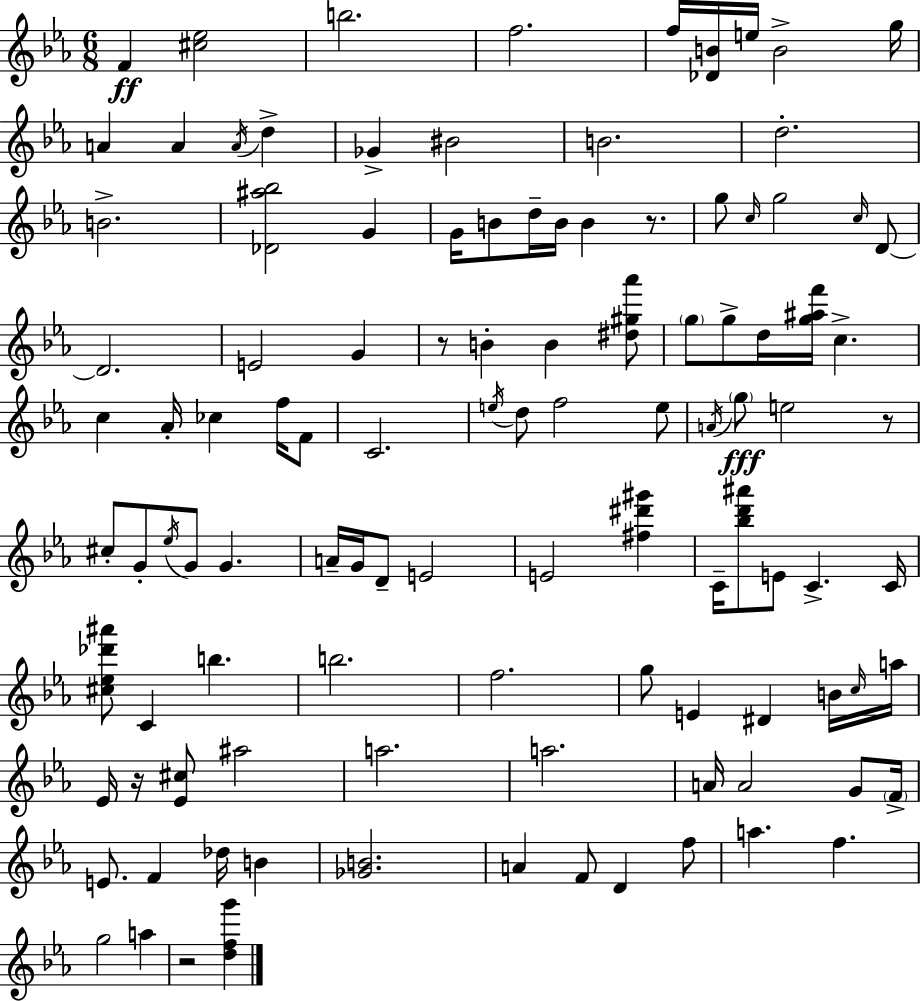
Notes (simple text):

F4/q [C#5,Eb5]/h B5/h. F5/h. F5/s [Db4,B4]/s E5/s B4/h G5/s A4/q A4/q {A4/s} D5/q Gb4/q B#4/h B4/h. D5/h. B4/h. [Db4,A#5,Bb5]/h G4/q G4/s B4/e D5/s B4/s B4/q R/e. G5/e {C5/s} G5/h {C5/s} D4/e D4/h. E4/h G4/q R/e B4/q B4/q [D#5,G#5,Ab6]/e G5/e G5/e D5/s [G5,A#5,F6]/s C5/q. C5/q Ab4/s Cb5/q F5/s F4/e C4/h. {E5/s} D5/e F5/h E5/e {A4/s} G5/e E5/h R/e C#5/e G4/e {Eb5/s} G4/e G4/q. A4/s G4/s D4/e E4/h E4/h [F#5,D#6,G#6]/q C4/s [Bb5,D6,A#6]/e E4/e C4/q. C4/s [C#5,Eb5,Db6,A#6]/e C4/q B5/q. B5/h. F5/h. G5/e E4/q D#4/q B4/s {C5/s} A5/s Eb4/s R/s [Eb4,C#5]/e A#5/h A5/h. A5/h. A4/s A4/h G4/e F4/s E4/e. F4/q Db5/s B4/q [Gb4,B4]/h. A4/q F4/e D4/q F5/e A5/q. F5/q. G5/h A5/q R/h [D5,F5,G6]/q